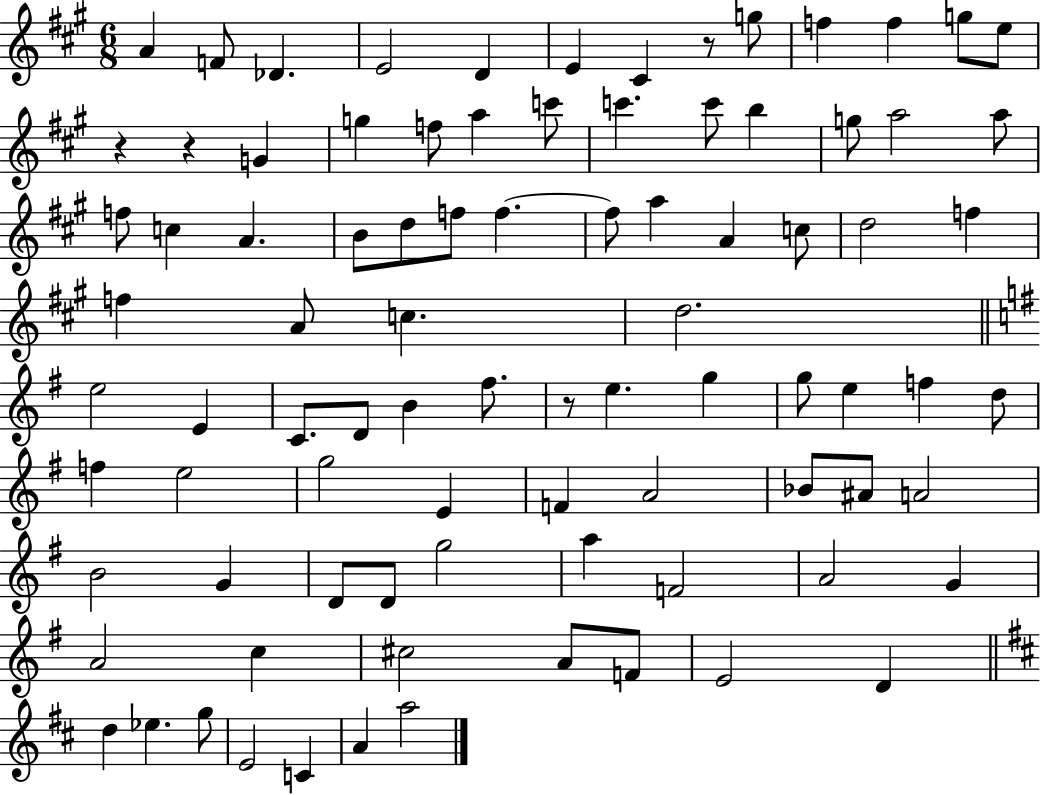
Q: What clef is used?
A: treble